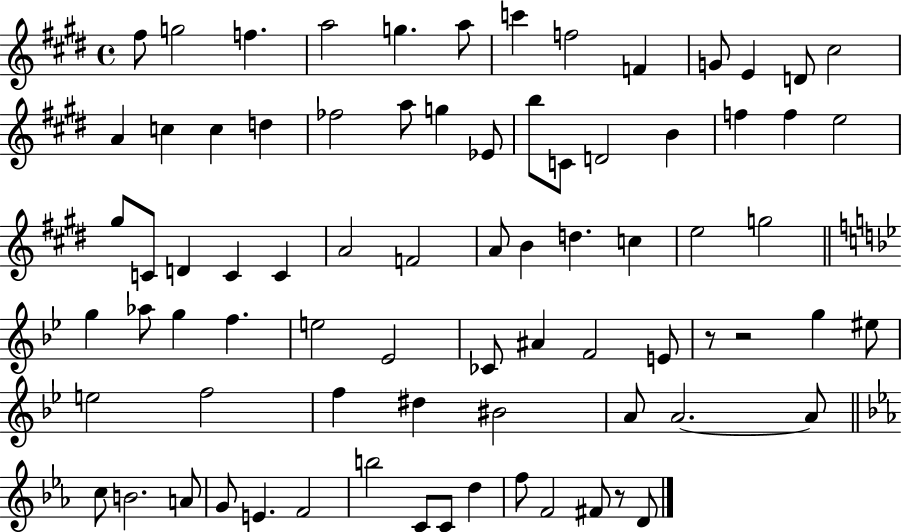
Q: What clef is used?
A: treble